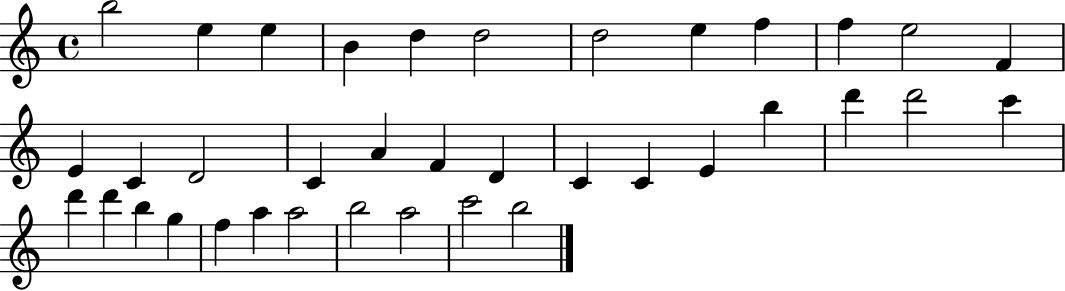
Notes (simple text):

B5/h E5/q E5/q B4/q D5/q D5/h D5/h E5/q F5/q F5/q E5/h F4/q E4/q C4/q D4/h C4/q A4/q F4/q D4/q C4/q C4/q E4/q B5/q D6/q D6/h C6/q D6/q D6/q B5/q G5/q F5/q A5/q A5/h B5/h A5/h C6/h B5/h